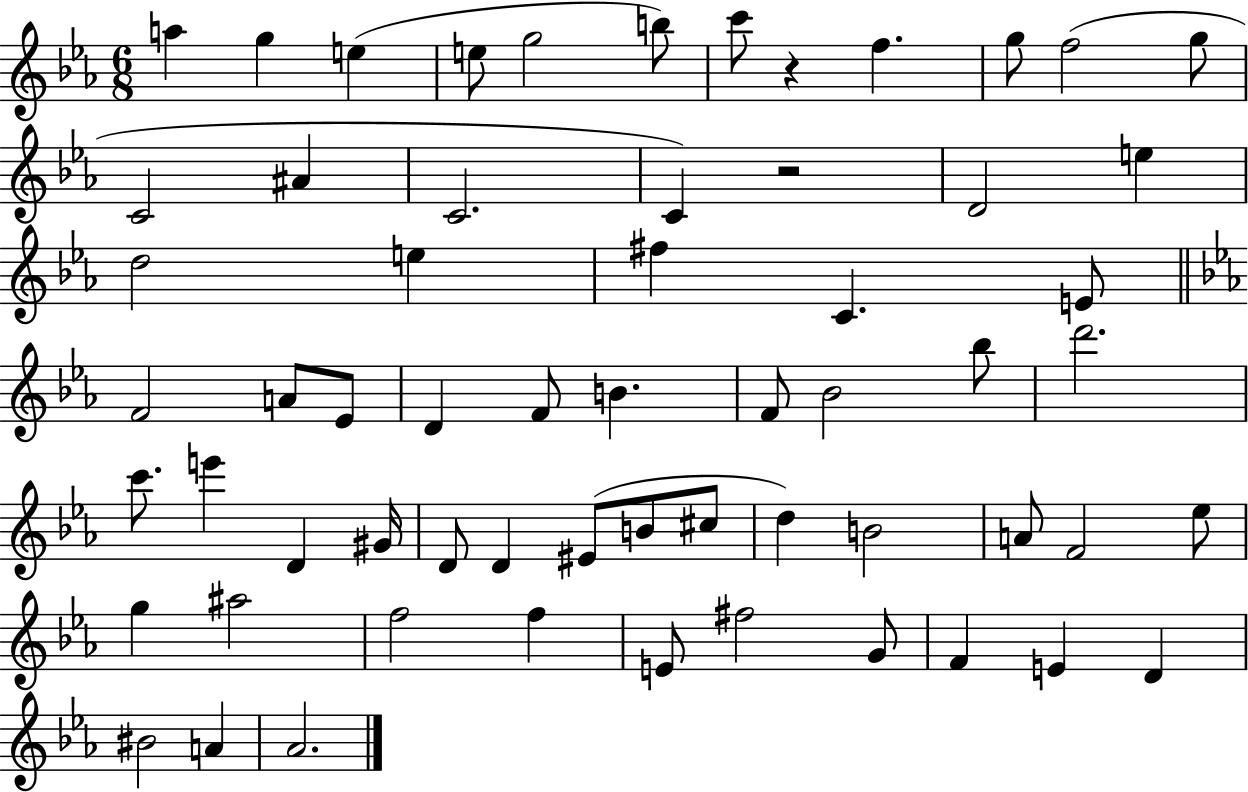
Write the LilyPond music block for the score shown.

{
  \clef treble
  \numericTimeSignature
  \time 6/8
  \key ees \major
  a''4 g''4 e''4( | e''8 g''2 b''8) | c'''8 r4 f''4. | g''8 f''2( g''8 | \break c'2 ais'4 | c'2. | c'4) r2 | d'2 e''4 | \break d''2 e''4 | fis''4 c'4. e'8 | \bar "||" \break \key ees \major f'2 a'8 ees'8 | d'4 f'8 b'4. | f'8 bes'2 bes''8 | d'''2. | \break c'''8. e'''4 d'4 gis'16 | d'8 d'4 eis'8( b'8 cis''8 | d''4) b'2 | a'8 f'2 ees''8 | \break g''4 ais''2 | f''2 f''4 | e'8 fis''2 g'8 | f'4 e'4 d'4 | \break bis'2 a'4 | aes'2. | \bar "|."
}